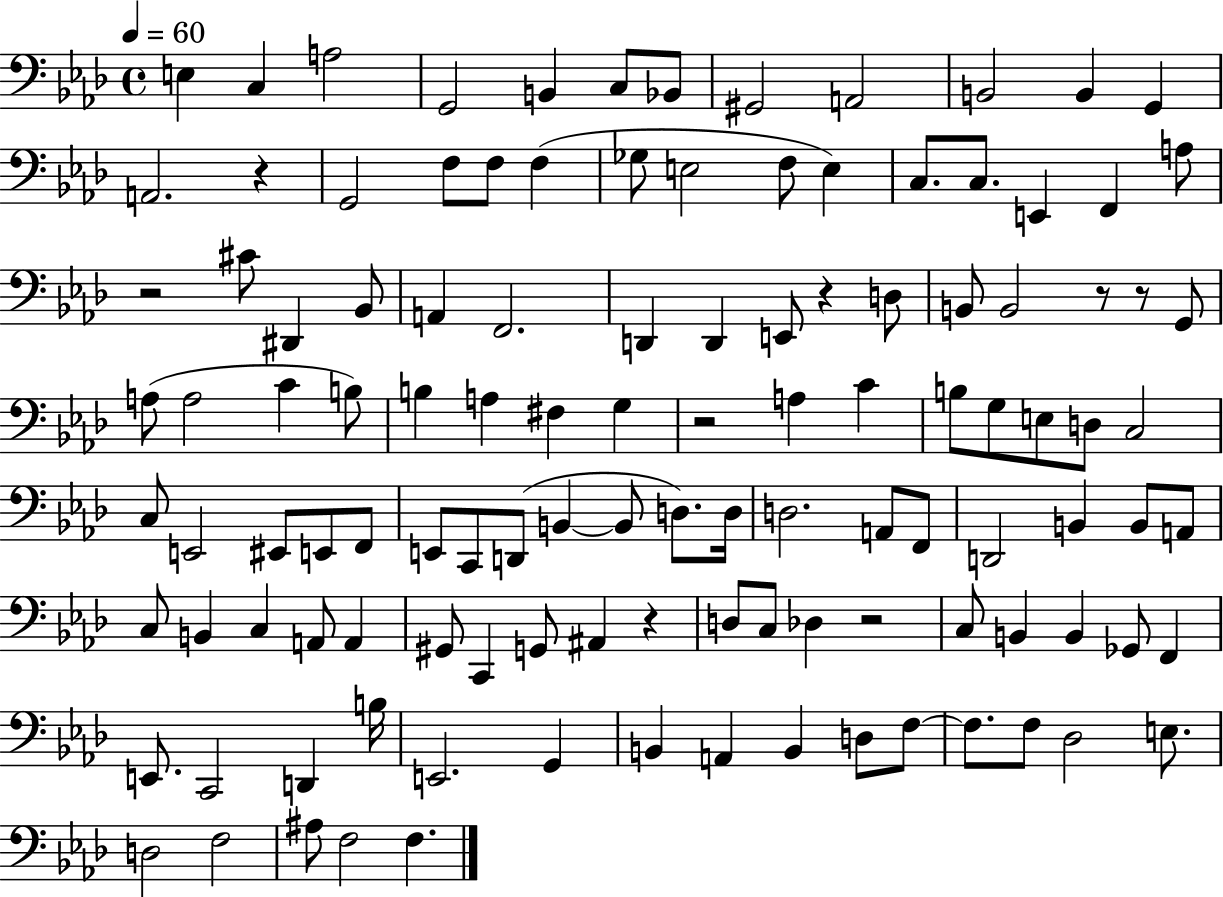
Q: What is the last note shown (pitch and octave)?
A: F3